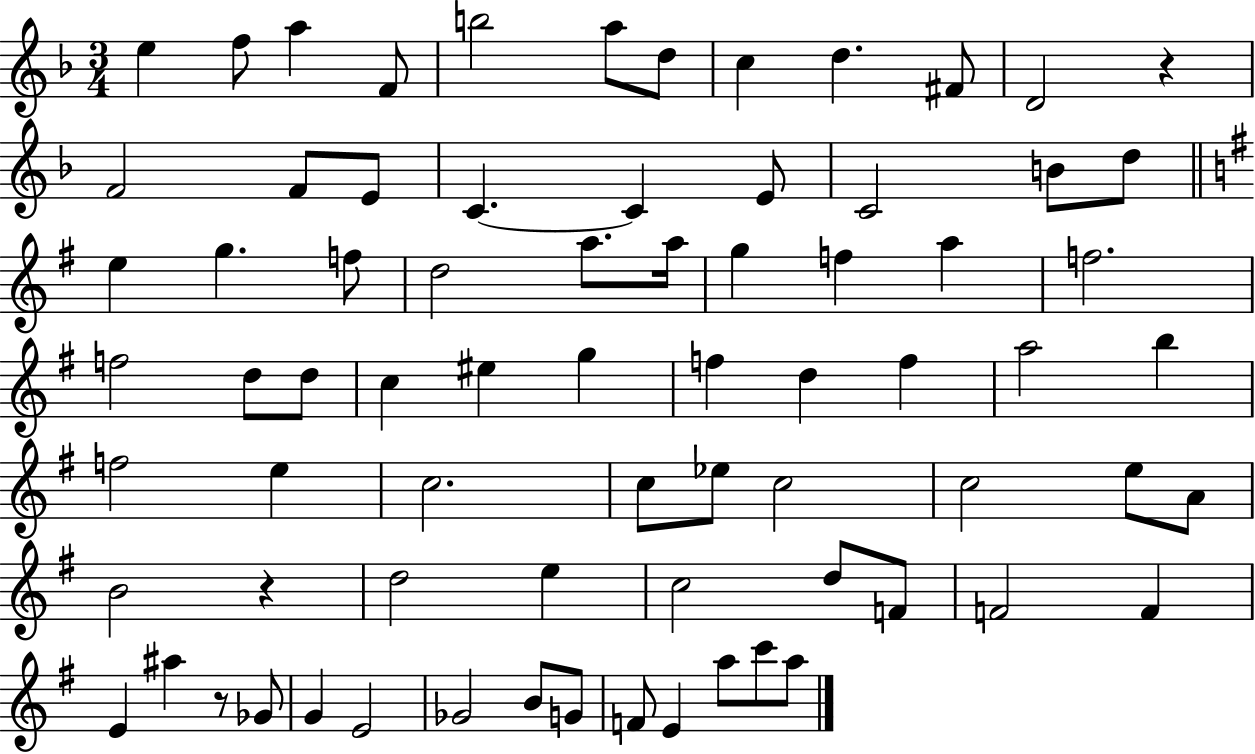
{
  \clef treble
  \numericTimeSignature
  \time 3/4
  \key f \major
  e''4 f''8 a''4 f'8 | b''2 a''8 d''8 | c''4 d''4. fis'8 | d'2 r4 | \break f'2 f'8 e'8 | c'4.~ c'4 e'8 | c'2 b'8 d''8 | \bar "||" \break \key g \major e''4 g''4. f''8 | d''2 a''8. a''16 | g''4 f''4 a''4 | f''2. | \break f''2 d''8 d''8 | c''4 eis''4 g''4 | f''4 d''4 f''4 | a''2 b''4 | \break f''2 e''4 | c''2. | c''8 ees''8 c''2 | c''2 e''8 a'8 | \break b'2 r4 | d''2 e''4 | c''2 d''8 f'8 | f'2 f'4 | \break e'4 ais''4 r8 ges'8 | g'4 e'2 | ges'2 b'8 g'8 | f'8 e'4 a''8 c'''8 a''8 | \break \bar "|."
}